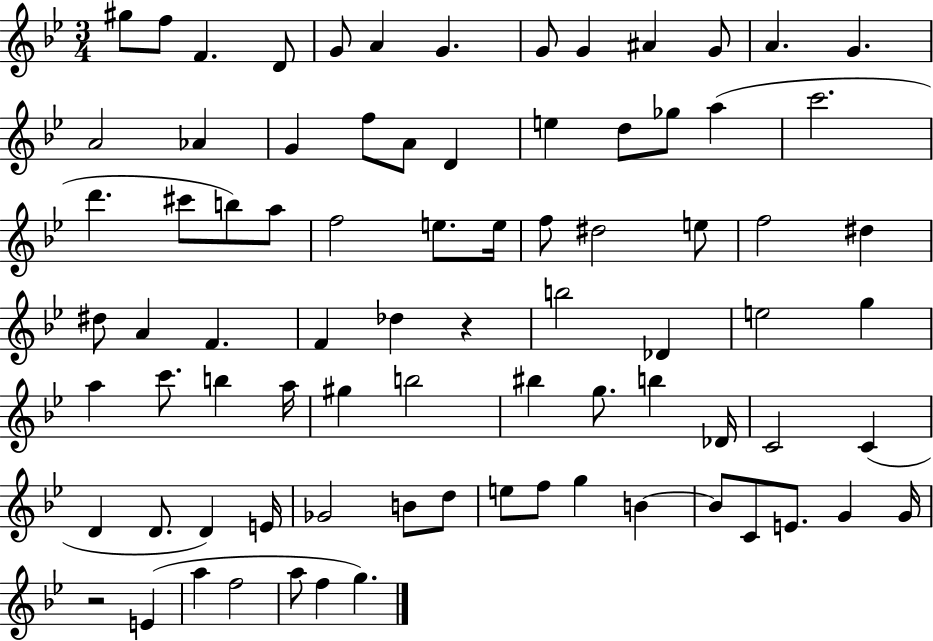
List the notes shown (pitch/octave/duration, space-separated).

G#5/e F5/e F4/q. D4/e G4/e A4/q G4/q. G4/e G4/q A#4/q G4/e A4/q. G4/q. A4/h Ab4/q G4/q F5/e A4/e D4/q E5/q D5/e Gb5/e A5/q C6/h. D6/q. C#6/e B5/e A5/e F5/h E5/e. E5/s F5/e D#5/h E5/e F5/h D#5/q D#5/e A4/q F4/q. F4/q Db5/q R/q B5/h Db4/q E5/h G5/q A5/q C6/e. B5/q A5/s G#5/q B5/h B#5/q G5/e. B5/q Db4/s C4/h C4/q D4/q D4/e. D4/q E4/s Gb4/h B4/e D5/e E5/e F5/e G5/q B4/q B4/e C4/e E4/e. G4/q G4/s R/h E4/q A5/q F5/h A5/e F5/q G5/q.